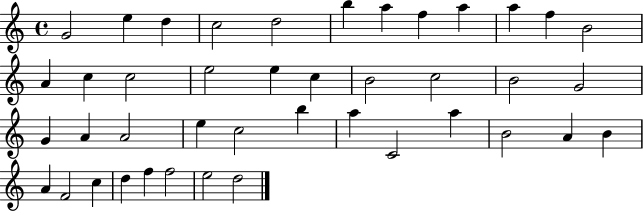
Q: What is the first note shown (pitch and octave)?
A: G4